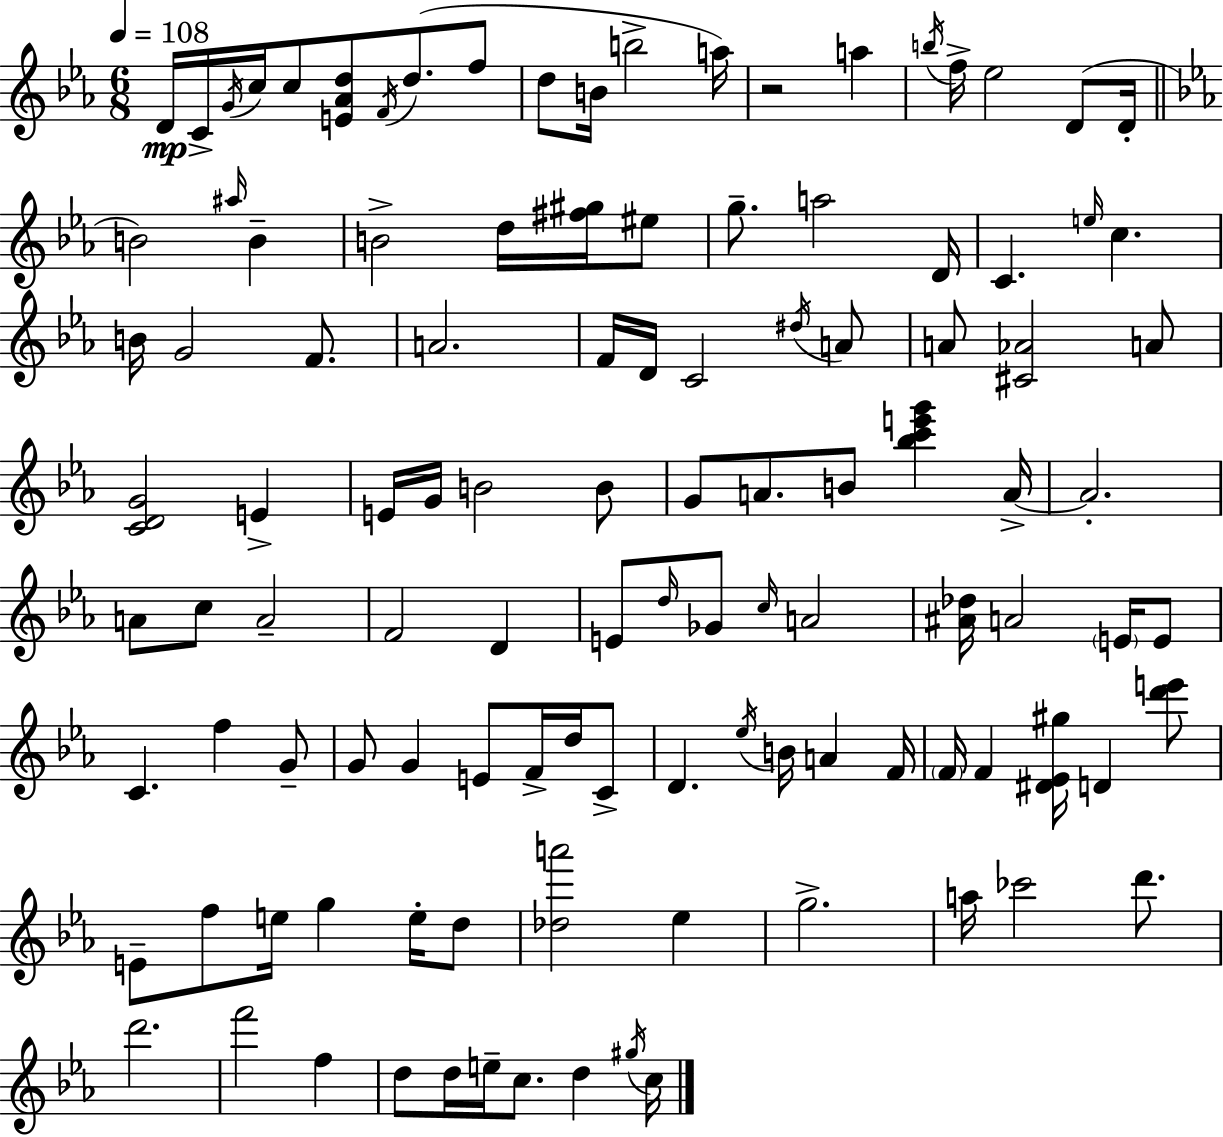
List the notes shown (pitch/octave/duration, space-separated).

D4/s C4/s {G4/s} C5/s C5/e [E4,Ab4,D5]/e {F4/s} D5/e. F5/e D5/e B4/s B5/h A5/s R/h A5/q {B5/s} F5/s Eb5/h D4/e D4/s B4/h {A#5/s} B4/q B4/h D5/s [F#5,G#5]/s E#5/e G5/e. A5/h D4/s C4/q. {E5/s} C5/q. B4/s G4/h F4/e. A4/h. F4/s D4/s C4/h {D#5/s} A4/e A4/e [C#4,Ab4]/h A4/e [C4,D4,G4]/h E4/q E4/s G4/s B4/h B4/e G4/e A4/e. B4/e [Bb5,C6,E6,G6]/q A4/s A4/h. A4/e C5/e A4/h F4/h D4/q E4/e {D5/s} Gb4/e {C5/s} A4/h [A#4,Db5]/s A4/h E4/s E4/e C4/q. F5/q G4/e G4/e G4/q E4/e F4/s D5/s C4/e D4/q. {Eb5/s} B4/s A4/q F4/s F4/s F4/q [D#4,Eb4,G#5]/s D4/q [D6,E6]/e E4/e F5/e E5/s G5/q E5/s D5/e [Db5,A6]/h Eb5/q G5/h. A5/s Cb6/h D6/e. D6/h. F6/h F5/q D5/e D5/s E5/s C5/e. D5/q {G#5/s} C5/s